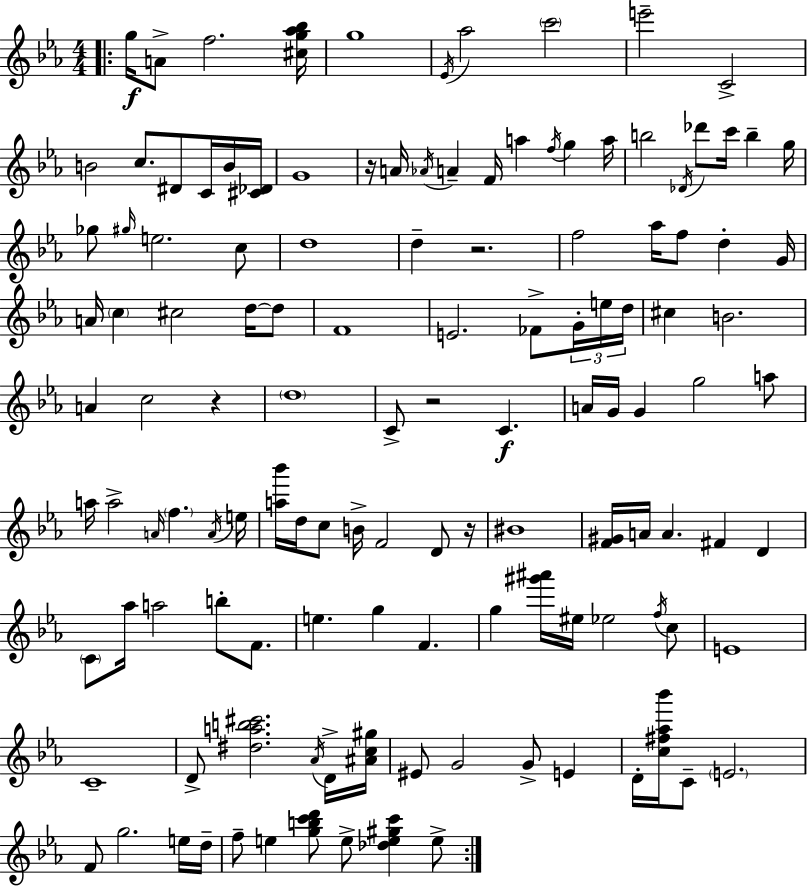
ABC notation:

X:1
T:
M:4/4
L:1/8
K:Cm
|: !f!g/2 !accent!=A f6 [^cg_ab]/2 | g8 | {/E/2} a4 c'4 | !tenuto!=e'4 !accent!C4 |
=B4 c3/2 ^D C/2 =B/2 [^C_D]/2 | G8 | z/2 =A/2 {/_A/2} !tenuto!=A2 F/2 =a2 {/f/2} g2 =a/2 | =b4 {/_D/2} _d' c'/2 !tenuto!=b2 g/2 |
_g {^g/2} =e6 c | d8 | !tenuto!d2 z6 | f4 a/2 f .d2 G/2 |
=A/2 c2 ^c4 d/2- d | F8 | =E6 !accent!_F (3.G/2 =e/2 d/2 | ^c2 =B6 |
=A2 c4 z2 | d8 | !accent!C z4 !f!C3 | =A/2 G/2 G2 g4 =a |
=a/2 !accent!=a4 {=A/2} f3 {/=A/2} =e/2 | [=ab']/2 d/2 c !accent!=B/2 F4 D z/2 | ^B8 | [F^G]/2 =A/2 =A3 ^F2 D2 |
C a/2 =a4 .=b F3/2 | =e3 g2 F3 | g2 [^g'^a']/2 ^e/2 _e4 {/f/2} c | =E8 |
!tenuto!C8 | !accent!D [^d=a=b^c']6 {/_A/2} !accent!=D/2 [^A=c^g]/2 | ^E G4 !accent!G =E2 | .D/2 [c^fab']/2 !tenuto!C =E6 |
F g6 =e/2 !tenuto!d/2 | !tenuto!f =e2 [g=bc'd'] !accent!=e [_d=e^gc']2 !accent!=e :|